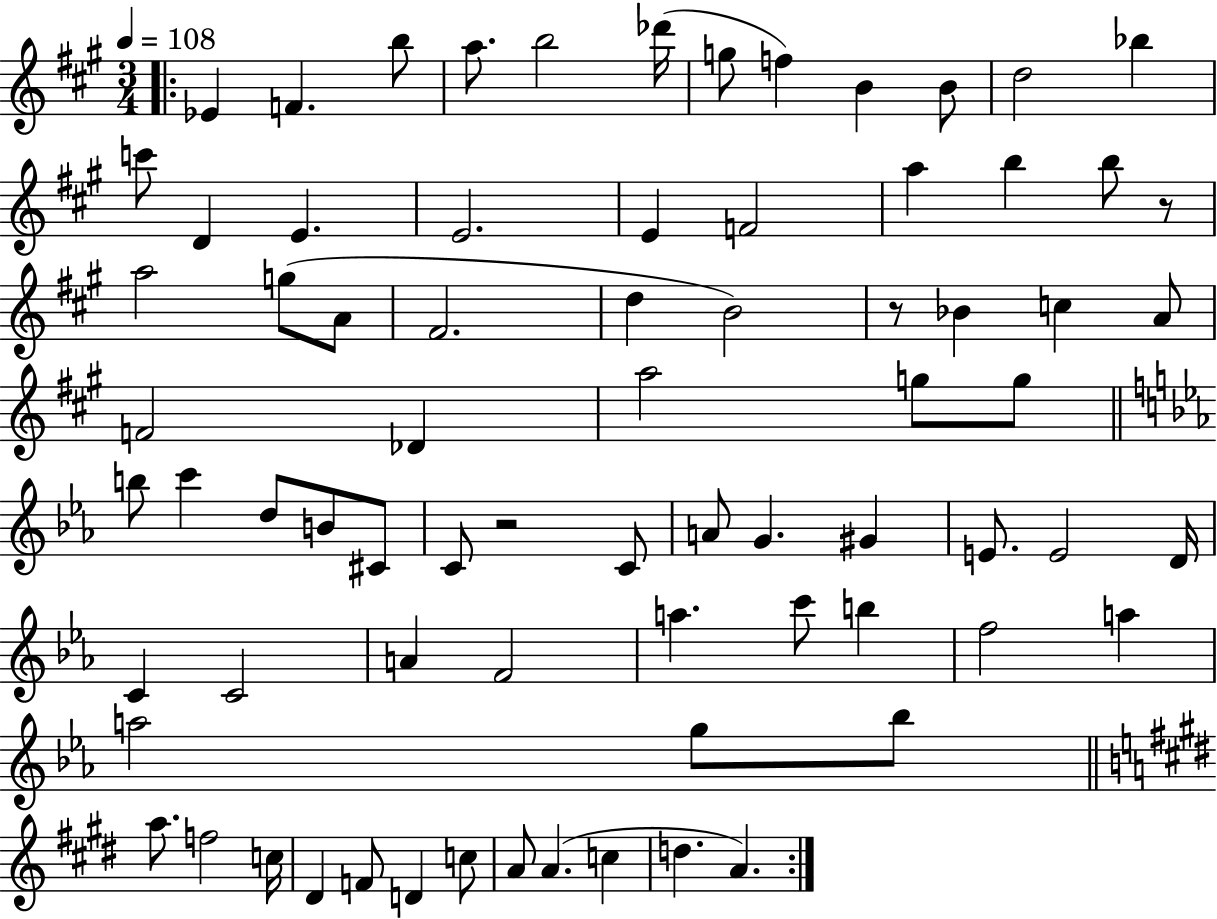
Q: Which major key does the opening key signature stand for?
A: A major